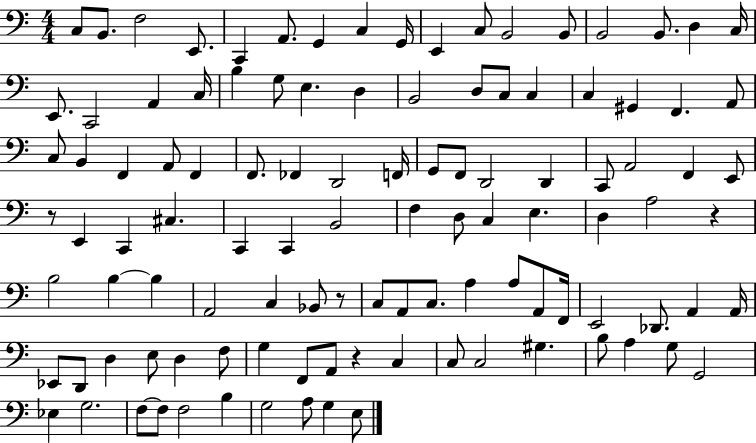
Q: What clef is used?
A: bass